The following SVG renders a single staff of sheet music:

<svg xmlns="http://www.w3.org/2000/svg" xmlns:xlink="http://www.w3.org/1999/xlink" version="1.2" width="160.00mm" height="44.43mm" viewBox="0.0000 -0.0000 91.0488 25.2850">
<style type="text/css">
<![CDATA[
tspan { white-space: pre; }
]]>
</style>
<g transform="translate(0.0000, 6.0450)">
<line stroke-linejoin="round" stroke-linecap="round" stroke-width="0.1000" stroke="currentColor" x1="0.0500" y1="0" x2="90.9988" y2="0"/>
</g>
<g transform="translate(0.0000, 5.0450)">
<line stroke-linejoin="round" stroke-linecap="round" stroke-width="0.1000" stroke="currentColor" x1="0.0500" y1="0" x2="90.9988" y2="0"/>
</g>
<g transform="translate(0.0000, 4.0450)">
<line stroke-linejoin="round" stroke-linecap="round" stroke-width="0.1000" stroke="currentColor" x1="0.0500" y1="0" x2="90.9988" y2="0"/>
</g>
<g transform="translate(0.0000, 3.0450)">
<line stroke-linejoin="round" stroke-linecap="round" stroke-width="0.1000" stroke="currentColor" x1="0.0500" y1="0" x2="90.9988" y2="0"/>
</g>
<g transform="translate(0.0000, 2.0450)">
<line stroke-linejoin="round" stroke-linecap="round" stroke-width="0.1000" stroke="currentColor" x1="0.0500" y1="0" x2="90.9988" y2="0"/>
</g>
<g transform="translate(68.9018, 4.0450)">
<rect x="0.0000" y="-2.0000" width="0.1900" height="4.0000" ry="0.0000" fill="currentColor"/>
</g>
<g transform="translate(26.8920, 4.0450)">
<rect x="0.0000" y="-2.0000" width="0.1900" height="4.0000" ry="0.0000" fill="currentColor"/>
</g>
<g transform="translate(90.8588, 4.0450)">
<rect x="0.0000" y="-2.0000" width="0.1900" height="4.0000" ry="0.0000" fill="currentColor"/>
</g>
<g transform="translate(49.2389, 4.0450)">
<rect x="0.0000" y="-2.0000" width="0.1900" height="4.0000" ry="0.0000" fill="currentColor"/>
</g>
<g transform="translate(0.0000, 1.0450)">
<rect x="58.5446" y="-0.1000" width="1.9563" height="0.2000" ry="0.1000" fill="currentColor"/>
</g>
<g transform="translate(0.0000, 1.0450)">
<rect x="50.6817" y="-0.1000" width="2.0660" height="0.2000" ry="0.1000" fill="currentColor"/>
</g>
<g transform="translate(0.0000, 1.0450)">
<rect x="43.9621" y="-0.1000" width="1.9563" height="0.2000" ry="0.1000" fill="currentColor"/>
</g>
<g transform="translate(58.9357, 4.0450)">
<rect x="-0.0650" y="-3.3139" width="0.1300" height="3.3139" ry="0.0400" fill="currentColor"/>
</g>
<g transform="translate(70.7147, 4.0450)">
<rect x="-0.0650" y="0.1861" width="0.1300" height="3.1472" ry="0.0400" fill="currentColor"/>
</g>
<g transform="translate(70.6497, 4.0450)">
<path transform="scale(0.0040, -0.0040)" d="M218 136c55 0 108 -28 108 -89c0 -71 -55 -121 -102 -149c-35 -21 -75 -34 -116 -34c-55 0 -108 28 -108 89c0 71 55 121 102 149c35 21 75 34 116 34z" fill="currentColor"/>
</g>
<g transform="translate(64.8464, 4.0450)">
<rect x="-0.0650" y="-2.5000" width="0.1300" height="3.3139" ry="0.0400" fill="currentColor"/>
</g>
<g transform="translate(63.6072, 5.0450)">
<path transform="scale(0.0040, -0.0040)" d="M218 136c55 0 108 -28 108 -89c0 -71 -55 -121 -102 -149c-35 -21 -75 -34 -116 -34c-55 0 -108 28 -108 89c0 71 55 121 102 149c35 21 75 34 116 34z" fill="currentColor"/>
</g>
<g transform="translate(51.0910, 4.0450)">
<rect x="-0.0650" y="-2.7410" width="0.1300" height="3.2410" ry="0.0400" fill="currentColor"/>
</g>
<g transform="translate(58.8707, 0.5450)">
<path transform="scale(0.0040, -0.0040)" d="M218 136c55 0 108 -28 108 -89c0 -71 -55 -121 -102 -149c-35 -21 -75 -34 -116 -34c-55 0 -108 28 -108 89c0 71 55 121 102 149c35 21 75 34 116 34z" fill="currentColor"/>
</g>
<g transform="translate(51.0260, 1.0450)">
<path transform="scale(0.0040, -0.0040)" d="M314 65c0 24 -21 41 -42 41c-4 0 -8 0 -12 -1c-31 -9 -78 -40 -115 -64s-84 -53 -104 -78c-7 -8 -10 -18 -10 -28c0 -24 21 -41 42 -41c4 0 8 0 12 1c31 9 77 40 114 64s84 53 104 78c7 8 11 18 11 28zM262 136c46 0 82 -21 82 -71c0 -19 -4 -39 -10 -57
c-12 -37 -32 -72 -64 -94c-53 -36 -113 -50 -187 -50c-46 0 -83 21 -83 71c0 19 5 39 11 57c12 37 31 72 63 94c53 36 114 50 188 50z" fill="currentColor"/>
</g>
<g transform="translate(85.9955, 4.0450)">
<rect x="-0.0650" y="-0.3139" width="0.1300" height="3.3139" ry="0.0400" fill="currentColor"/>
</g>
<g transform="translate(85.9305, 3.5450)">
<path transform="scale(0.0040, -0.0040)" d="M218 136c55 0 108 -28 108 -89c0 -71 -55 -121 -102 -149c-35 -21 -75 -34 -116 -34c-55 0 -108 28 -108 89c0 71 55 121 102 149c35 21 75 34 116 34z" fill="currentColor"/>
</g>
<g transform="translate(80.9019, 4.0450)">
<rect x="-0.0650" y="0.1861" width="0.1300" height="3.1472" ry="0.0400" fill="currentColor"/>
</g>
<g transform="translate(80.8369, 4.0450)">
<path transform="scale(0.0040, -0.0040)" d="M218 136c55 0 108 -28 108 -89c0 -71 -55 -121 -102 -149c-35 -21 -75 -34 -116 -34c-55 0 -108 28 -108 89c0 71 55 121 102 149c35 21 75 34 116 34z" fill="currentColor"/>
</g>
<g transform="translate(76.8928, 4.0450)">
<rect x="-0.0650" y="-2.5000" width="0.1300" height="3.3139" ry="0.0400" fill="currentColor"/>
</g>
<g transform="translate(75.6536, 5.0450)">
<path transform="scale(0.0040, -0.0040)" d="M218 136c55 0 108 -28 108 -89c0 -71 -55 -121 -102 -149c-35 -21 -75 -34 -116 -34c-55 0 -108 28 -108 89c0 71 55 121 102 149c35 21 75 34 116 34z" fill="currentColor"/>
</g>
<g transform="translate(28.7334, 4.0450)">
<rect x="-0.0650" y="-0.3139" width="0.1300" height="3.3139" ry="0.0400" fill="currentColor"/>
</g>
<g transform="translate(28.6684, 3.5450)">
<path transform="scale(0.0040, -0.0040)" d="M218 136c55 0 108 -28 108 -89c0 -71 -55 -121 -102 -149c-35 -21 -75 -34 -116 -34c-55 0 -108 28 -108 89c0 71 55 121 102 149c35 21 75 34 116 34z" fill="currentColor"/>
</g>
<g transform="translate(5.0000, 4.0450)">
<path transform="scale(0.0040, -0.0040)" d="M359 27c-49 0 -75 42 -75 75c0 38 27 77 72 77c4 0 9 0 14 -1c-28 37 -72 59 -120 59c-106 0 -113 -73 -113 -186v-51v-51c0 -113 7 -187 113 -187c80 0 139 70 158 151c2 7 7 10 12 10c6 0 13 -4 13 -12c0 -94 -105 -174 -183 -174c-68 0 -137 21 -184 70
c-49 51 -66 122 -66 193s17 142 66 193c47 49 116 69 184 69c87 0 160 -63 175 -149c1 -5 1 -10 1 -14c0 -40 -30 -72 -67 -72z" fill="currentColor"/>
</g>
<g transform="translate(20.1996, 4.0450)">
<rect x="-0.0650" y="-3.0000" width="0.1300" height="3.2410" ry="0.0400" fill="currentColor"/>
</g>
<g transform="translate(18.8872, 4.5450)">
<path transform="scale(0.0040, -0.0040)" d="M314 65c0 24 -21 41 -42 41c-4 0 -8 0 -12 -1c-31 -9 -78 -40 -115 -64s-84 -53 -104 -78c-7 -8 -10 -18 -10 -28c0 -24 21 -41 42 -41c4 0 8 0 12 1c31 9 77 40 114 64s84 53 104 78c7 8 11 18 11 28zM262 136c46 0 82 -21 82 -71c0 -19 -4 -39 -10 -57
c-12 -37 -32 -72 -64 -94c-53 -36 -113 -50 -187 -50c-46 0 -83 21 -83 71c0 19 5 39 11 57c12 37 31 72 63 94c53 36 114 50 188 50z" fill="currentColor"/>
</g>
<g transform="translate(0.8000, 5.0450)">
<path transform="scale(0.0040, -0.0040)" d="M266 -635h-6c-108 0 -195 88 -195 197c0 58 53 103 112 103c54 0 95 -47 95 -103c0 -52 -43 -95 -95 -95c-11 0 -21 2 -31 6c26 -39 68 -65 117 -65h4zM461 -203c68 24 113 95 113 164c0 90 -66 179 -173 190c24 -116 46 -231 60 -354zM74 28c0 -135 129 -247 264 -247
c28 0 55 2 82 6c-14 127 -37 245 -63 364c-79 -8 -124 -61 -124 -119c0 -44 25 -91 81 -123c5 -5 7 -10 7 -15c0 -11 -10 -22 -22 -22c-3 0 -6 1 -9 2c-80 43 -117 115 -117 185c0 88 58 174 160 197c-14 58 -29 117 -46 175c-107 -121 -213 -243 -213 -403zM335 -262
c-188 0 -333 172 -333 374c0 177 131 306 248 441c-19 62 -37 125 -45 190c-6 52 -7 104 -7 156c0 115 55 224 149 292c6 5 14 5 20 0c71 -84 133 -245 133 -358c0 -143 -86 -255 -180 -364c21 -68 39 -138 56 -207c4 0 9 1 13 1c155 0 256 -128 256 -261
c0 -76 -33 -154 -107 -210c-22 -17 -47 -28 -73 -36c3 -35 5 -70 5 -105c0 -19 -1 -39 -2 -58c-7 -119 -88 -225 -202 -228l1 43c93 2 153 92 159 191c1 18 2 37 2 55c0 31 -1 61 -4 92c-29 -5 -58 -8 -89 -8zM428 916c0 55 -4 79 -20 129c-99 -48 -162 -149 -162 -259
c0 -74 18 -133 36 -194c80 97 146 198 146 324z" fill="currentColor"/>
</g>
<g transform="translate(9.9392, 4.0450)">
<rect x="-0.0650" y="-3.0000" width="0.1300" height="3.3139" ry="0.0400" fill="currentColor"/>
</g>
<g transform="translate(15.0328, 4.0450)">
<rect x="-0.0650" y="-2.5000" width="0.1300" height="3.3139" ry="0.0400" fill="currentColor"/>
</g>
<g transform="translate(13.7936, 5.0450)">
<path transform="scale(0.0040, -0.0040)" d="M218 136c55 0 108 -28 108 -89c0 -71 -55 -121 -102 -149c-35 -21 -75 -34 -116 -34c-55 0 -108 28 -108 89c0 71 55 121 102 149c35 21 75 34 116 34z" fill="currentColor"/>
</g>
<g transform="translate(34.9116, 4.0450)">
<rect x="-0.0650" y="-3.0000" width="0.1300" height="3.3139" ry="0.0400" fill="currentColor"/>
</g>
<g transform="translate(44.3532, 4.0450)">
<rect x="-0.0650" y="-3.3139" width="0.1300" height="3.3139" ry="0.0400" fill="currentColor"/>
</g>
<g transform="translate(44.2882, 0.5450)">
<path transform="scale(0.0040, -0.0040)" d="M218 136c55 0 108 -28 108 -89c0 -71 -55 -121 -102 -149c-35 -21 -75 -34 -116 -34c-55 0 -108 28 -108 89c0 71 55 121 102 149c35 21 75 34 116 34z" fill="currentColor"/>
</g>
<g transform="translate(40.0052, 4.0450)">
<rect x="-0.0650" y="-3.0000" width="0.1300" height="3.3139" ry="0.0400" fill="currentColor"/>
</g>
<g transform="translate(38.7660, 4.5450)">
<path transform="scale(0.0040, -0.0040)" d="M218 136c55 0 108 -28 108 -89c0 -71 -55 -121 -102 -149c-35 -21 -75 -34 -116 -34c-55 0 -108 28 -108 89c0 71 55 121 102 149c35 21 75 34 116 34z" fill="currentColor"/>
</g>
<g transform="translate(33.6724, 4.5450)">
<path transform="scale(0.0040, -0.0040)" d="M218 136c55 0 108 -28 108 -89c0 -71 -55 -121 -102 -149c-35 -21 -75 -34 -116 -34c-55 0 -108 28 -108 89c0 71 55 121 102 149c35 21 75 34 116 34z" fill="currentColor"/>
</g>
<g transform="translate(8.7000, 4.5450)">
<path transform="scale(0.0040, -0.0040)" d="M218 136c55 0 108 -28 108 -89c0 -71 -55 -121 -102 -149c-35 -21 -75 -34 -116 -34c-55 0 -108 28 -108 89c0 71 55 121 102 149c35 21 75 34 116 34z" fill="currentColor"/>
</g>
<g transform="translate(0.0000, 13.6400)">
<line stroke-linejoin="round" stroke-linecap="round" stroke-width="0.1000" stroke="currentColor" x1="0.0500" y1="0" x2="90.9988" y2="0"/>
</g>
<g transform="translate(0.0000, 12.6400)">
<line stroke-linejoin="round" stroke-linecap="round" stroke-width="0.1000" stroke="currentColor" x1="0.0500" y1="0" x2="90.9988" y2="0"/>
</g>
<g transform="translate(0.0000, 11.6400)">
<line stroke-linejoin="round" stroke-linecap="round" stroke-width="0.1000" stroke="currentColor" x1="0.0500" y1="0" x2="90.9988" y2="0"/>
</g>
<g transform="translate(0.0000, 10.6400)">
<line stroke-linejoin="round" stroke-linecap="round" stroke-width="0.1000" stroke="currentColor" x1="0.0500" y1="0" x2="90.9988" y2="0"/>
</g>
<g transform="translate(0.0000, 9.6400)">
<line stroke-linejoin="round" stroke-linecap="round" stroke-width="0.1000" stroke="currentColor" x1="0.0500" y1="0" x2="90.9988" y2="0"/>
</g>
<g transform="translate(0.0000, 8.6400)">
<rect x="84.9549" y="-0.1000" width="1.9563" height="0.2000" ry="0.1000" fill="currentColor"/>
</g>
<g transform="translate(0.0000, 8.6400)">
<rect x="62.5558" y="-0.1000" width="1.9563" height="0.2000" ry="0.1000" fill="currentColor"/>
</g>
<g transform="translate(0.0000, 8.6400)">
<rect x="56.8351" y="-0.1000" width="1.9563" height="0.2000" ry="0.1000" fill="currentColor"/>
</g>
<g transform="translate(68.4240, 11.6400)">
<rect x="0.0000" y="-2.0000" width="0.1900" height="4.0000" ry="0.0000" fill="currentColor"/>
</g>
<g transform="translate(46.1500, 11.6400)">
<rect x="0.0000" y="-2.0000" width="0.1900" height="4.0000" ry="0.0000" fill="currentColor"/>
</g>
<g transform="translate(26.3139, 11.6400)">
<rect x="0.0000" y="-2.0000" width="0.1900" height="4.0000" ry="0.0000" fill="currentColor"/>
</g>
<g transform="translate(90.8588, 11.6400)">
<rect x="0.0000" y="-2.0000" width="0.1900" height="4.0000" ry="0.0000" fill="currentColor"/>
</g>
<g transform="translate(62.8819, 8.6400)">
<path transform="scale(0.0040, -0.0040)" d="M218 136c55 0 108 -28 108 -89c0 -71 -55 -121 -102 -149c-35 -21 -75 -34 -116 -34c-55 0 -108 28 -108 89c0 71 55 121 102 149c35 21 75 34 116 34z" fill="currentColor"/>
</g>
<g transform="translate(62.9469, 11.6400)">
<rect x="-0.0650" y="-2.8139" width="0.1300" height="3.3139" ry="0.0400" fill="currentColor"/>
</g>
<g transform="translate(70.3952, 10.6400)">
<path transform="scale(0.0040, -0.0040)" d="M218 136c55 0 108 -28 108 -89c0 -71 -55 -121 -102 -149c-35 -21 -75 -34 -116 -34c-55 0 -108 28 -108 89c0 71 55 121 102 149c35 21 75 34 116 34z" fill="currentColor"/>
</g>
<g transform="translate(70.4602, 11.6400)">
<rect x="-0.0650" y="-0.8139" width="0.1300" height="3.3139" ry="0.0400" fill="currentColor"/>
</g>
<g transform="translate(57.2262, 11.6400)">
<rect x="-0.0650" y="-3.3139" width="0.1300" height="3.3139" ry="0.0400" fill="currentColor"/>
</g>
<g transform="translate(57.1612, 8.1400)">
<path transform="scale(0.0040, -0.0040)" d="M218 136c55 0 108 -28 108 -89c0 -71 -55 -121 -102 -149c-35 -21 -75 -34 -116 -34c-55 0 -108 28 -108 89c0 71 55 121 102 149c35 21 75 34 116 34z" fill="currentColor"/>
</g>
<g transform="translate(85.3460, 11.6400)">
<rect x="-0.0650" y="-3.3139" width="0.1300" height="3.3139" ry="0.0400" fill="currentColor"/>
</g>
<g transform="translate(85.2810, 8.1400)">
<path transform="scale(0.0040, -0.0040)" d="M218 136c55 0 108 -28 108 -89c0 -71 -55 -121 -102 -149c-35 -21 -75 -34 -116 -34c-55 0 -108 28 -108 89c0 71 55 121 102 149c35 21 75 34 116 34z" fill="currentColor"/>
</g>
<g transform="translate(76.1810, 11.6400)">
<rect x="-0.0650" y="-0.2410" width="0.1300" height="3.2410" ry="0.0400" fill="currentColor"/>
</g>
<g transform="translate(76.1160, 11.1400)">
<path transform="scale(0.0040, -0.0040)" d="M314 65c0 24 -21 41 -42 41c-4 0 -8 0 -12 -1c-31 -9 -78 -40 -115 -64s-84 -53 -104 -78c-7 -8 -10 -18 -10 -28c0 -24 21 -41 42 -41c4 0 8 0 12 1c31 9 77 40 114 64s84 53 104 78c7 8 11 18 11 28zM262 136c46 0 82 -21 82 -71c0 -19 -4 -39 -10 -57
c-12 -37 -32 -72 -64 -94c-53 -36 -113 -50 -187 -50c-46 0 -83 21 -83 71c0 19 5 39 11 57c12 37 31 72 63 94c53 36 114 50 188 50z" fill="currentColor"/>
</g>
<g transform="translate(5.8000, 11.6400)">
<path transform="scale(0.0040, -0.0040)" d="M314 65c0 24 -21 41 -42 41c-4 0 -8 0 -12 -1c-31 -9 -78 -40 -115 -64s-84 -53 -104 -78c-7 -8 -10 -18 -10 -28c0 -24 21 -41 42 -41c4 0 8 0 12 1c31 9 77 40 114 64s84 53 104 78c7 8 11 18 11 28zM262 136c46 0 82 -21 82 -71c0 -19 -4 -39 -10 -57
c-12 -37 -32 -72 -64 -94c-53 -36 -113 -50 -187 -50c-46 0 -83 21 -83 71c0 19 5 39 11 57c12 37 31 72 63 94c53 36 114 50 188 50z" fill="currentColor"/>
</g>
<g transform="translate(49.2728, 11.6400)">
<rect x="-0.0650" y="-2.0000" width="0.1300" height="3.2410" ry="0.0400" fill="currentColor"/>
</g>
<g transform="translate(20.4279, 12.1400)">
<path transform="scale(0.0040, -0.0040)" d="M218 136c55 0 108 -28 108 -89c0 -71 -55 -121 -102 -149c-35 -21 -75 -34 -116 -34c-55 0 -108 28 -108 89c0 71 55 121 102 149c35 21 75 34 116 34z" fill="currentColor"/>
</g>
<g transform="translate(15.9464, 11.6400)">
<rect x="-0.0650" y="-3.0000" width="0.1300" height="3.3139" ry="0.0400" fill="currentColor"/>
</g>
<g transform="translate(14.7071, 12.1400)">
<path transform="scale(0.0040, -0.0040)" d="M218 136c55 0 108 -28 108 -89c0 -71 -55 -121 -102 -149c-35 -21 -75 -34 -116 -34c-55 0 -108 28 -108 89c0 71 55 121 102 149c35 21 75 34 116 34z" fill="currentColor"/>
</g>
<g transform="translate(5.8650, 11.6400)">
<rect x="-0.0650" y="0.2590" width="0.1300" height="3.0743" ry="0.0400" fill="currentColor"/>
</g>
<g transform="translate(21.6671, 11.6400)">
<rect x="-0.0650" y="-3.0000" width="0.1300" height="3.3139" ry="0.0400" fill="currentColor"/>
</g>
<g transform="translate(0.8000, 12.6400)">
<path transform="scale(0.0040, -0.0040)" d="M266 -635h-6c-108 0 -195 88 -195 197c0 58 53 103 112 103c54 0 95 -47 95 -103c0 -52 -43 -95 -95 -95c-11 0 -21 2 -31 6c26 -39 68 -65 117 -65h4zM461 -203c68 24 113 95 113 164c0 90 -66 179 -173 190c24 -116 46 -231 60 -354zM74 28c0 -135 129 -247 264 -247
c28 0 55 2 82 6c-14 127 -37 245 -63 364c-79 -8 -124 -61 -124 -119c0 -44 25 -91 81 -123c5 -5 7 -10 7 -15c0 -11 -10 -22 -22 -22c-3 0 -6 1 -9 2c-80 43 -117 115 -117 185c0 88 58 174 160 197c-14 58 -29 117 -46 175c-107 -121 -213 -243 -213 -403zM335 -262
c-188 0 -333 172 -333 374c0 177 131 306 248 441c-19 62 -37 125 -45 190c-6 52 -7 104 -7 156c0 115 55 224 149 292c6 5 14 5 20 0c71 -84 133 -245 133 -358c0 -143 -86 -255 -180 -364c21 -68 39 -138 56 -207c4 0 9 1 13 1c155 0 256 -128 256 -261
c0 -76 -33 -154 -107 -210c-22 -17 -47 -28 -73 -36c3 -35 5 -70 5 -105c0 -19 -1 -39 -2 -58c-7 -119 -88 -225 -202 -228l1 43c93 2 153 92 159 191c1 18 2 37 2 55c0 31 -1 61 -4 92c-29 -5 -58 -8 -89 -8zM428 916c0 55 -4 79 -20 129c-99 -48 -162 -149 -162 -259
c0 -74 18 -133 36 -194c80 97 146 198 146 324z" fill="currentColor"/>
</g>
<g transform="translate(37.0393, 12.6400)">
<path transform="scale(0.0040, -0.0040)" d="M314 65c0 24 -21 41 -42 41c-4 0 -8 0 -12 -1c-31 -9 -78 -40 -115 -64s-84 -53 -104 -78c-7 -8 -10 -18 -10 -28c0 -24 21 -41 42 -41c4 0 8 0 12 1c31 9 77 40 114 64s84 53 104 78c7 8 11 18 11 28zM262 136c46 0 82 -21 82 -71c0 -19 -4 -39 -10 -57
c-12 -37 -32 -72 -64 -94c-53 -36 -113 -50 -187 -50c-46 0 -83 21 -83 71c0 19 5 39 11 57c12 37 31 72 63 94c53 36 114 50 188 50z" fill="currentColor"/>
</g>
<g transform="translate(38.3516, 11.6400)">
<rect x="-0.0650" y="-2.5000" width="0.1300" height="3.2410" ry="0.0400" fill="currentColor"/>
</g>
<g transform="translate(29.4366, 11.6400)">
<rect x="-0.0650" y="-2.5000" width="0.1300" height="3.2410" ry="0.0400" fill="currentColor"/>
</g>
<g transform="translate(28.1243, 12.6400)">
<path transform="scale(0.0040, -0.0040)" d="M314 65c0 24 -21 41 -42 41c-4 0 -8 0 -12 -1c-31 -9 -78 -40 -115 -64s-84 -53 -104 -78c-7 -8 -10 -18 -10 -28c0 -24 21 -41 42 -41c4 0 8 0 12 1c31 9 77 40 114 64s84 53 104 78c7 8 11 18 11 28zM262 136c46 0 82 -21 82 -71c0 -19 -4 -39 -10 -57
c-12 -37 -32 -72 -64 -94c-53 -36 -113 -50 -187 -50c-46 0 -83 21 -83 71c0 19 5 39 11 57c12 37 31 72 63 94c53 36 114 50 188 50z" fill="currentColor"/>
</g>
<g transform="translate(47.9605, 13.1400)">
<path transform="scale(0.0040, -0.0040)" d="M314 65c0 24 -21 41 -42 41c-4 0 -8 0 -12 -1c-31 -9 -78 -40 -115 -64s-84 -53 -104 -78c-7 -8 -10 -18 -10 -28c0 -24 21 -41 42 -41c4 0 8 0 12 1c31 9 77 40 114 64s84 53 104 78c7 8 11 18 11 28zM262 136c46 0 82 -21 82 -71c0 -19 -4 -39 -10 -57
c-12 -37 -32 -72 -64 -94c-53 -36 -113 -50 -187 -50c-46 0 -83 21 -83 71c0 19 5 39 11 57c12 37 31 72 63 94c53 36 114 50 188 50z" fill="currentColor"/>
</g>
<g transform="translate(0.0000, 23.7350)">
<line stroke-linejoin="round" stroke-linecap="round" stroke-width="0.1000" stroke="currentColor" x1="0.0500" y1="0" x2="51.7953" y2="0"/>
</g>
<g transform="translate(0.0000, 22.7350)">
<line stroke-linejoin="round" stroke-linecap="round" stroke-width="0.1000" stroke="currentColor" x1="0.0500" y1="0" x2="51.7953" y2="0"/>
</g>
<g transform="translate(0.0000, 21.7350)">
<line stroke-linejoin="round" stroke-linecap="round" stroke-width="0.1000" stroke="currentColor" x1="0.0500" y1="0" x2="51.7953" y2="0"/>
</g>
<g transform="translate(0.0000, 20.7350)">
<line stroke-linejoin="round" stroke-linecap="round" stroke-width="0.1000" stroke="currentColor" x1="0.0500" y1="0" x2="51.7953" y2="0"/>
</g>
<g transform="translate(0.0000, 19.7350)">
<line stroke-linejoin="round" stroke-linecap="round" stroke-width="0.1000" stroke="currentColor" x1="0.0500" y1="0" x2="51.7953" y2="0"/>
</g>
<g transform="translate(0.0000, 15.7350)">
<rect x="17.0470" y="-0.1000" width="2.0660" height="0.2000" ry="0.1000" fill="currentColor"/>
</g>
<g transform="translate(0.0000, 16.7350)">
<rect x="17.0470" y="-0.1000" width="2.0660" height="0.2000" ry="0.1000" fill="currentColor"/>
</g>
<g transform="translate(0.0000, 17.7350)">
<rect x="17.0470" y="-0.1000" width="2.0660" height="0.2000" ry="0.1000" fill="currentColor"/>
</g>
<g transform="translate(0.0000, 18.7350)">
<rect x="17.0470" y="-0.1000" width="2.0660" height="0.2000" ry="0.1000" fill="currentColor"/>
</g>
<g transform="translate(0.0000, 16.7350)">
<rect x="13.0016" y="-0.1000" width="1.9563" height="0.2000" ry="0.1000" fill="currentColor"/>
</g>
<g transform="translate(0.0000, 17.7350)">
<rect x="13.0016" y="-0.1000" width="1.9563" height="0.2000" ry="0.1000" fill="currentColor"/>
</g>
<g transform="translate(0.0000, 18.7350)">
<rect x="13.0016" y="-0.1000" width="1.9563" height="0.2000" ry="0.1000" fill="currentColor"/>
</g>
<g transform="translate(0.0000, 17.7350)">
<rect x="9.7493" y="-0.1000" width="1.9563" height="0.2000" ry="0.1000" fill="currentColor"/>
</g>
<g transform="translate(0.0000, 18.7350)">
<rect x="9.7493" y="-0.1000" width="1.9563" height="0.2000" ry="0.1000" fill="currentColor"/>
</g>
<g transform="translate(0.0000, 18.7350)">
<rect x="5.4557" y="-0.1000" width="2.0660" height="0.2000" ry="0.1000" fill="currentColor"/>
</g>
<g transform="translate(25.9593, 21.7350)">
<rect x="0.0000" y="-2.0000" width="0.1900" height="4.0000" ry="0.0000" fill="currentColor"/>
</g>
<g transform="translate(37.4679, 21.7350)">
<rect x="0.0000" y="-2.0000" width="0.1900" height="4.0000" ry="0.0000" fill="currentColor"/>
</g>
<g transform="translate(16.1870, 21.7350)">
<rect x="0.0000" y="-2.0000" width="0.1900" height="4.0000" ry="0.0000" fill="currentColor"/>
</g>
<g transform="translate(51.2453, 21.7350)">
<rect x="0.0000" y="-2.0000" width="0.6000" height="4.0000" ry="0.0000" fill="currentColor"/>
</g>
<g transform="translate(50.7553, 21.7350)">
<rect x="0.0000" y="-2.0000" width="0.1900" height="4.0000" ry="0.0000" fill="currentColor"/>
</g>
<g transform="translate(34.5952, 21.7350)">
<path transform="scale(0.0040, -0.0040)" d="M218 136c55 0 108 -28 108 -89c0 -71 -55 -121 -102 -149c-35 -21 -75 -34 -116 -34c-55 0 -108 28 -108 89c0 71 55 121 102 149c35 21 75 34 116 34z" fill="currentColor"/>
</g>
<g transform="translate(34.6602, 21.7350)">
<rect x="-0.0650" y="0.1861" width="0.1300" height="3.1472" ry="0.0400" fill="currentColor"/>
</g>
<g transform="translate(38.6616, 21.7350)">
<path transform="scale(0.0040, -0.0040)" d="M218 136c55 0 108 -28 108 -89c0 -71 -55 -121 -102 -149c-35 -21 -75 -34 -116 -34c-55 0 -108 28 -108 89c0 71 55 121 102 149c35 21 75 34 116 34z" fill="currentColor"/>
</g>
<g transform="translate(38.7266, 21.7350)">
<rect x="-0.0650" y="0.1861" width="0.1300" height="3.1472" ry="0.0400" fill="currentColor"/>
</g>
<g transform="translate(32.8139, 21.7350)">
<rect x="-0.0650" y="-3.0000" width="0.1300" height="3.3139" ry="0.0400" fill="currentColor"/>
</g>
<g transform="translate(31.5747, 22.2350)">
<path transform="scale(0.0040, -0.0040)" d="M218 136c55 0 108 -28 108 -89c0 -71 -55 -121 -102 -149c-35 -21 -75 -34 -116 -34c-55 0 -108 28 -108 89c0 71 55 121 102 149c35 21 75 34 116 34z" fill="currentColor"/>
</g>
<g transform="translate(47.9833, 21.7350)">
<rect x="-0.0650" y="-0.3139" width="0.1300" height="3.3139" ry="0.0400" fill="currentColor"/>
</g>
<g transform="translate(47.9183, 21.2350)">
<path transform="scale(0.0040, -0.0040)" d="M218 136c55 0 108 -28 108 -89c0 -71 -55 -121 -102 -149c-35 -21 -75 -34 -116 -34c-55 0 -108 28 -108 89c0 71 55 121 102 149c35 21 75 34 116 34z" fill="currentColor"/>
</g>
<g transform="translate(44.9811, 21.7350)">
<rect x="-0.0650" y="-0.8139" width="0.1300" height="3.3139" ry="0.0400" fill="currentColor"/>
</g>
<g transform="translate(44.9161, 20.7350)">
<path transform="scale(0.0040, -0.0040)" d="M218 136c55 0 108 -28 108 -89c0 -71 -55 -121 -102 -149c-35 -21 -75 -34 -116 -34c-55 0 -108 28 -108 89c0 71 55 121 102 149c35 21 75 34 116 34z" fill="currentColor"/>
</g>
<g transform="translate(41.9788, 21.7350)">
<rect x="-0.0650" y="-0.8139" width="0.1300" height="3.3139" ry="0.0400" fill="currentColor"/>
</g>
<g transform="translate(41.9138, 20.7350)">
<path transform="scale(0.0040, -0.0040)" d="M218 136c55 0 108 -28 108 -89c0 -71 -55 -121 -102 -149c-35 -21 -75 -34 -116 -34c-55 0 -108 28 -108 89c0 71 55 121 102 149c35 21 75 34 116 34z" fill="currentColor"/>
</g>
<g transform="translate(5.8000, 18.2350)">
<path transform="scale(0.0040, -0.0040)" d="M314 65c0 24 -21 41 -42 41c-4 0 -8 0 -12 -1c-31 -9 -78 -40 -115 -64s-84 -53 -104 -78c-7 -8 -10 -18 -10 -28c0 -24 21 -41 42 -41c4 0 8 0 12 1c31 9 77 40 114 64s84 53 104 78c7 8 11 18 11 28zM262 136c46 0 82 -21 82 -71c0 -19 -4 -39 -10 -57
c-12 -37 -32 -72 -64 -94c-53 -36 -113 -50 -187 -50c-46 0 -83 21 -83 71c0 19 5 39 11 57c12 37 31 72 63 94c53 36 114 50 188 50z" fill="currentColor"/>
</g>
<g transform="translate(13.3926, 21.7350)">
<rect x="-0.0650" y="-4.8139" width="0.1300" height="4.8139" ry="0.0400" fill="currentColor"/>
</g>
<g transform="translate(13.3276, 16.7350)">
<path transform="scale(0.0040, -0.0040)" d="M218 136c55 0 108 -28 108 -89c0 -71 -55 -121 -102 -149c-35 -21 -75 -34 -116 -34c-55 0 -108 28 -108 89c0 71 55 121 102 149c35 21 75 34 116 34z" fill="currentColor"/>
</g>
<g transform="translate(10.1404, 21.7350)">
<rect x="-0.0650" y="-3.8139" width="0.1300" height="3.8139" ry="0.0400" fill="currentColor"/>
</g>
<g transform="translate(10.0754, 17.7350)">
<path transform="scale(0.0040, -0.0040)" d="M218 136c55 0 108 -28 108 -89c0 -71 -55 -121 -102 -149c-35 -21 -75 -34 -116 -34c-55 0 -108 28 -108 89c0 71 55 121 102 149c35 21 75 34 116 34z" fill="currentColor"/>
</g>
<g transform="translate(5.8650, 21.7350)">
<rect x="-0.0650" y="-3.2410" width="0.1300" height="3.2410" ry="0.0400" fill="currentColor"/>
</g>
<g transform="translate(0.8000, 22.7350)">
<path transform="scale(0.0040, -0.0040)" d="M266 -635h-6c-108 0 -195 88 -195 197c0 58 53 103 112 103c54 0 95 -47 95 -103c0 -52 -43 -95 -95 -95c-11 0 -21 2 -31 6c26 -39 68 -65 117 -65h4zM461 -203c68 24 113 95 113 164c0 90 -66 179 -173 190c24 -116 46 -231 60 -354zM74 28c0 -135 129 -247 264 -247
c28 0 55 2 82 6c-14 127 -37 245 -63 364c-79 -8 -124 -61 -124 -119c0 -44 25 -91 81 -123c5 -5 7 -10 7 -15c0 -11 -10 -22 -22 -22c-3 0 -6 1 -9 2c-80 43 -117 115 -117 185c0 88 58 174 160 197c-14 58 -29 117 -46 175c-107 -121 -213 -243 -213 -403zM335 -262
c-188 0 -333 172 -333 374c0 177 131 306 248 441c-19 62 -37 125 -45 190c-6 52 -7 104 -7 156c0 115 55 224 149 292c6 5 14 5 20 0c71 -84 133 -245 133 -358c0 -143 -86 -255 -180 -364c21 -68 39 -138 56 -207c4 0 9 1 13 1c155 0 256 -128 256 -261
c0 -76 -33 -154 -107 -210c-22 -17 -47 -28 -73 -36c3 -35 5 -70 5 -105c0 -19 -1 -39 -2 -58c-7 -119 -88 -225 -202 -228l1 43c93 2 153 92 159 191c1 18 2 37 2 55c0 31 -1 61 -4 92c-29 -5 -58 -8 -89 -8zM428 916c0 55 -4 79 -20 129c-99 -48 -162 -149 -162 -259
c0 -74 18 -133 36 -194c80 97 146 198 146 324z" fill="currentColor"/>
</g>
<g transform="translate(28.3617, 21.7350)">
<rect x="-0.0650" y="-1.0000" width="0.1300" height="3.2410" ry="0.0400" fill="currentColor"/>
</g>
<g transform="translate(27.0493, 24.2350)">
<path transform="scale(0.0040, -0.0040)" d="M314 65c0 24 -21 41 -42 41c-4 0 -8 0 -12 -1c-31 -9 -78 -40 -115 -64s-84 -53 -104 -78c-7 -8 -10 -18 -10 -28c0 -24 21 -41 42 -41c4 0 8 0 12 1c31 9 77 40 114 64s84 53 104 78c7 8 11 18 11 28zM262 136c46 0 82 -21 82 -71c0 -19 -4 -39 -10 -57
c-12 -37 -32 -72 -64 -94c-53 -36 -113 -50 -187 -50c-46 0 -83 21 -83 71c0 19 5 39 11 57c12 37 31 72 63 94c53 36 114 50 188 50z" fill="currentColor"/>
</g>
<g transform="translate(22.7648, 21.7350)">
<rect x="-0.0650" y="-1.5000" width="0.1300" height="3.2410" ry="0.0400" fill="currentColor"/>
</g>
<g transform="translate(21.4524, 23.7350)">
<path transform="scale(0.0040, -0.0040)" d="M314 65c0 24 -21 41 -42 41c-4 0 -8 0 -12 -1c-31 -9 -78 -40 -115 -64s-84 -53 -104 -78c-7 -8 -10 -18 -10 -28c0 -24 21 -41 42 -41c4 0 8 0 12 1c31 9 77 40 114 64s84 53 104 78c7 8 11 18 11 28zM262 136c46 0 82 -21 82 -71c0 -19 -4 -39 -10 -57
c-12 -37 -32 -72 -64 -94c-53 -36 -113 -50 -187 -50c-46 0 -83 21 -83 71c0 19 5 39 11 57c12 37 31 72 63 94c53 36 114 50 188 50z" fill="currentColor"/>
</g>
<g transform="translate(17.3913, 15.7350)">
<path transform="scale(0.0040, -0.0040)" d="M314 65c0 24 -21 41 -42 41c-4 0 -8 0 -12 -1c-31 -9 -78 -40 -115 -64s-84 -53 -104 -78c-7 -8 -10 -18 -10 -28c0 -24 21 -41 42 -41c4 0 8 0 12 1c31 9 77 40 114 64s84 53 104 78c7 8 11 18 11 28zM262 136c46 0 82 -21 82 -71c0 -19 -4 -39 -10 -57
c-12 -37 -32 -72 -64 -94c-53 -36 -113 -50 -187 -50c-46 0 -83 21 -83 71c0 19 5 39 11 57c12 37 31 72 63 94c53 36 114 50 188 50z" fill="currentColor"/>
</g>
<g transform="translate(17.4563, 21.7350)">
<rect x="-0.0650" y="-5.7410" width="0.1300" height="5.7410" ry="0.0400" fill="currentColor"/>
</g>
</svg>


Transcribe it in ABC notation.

X:1
T:
M:C
L:1/8
K:C
A2 G2 A4 | c2 A2 A2 b2 | a4 b2 G2 | B2 G2 B2 c2 |
B4 A2 A2 | G4 G4 | F4 b2 a2 | d2 c4 b2 |
b4 c'2 e'2 | g'4 E4 | D4 A2 B2 | B2 d2 d2 c2 |]